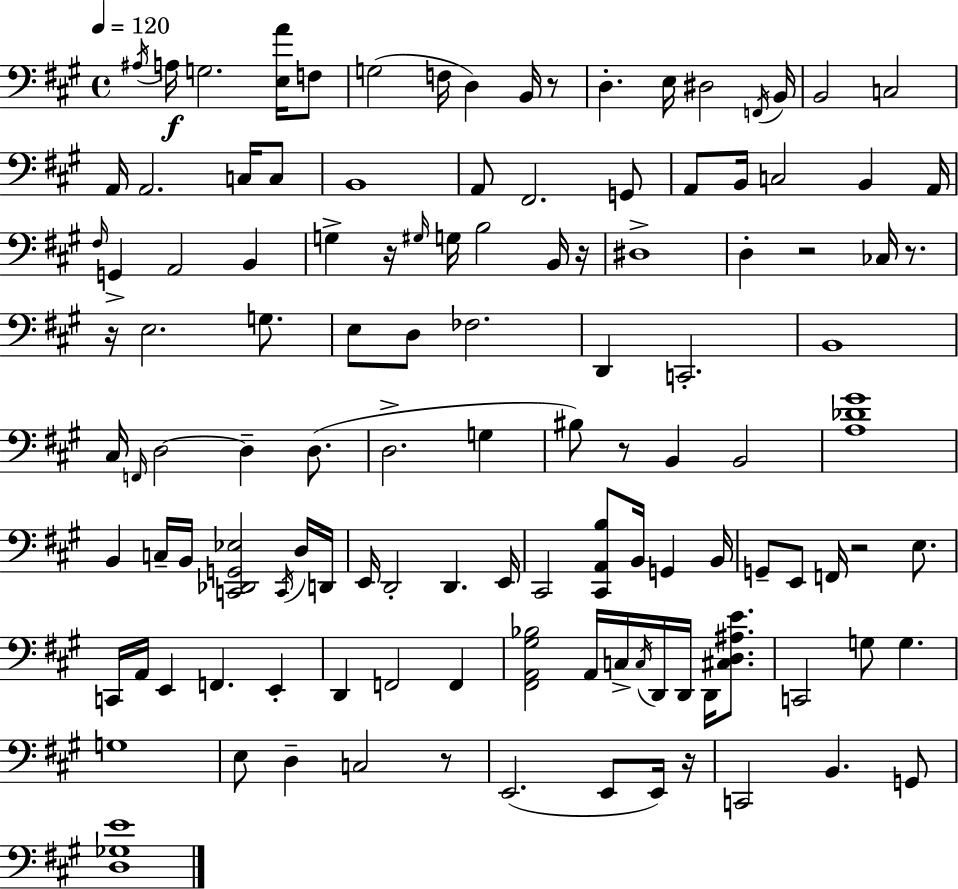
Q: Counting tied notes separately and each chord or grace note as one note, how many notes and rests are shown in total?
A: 120